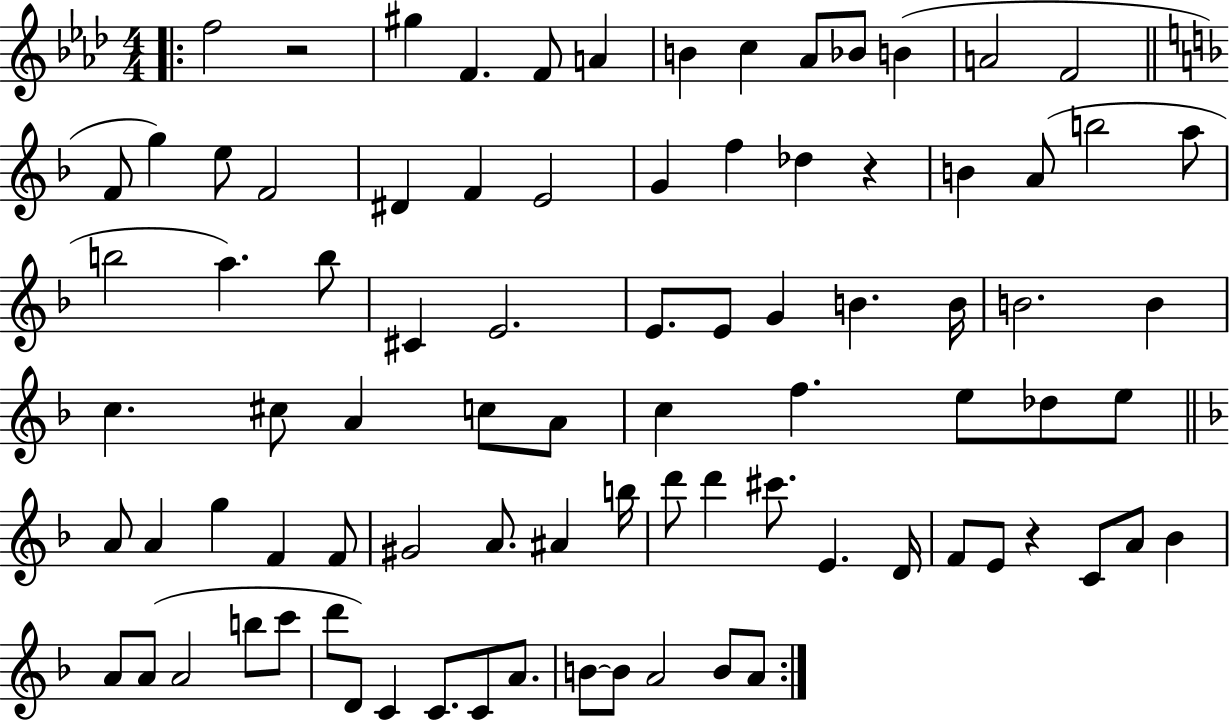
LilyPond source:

{
  \clef treble
  \numericTimeSignature
  \time 4/4
  \key aes \major
  \repeat volta 2 { \bar ".|:" f''2 r2 | gis''4 f'4. f'8 a'4 | b'4 c''4 aes'8 bes'8 b'4( | a'2 f'2 | \break \bar "||" \break \key d \minor f'8 g''4) e''8 f'2 | dis'4 f'4 e'2 | g'4 f''4 des''4 r4 | b'4 a'8( b''2 a''8 | \break b''2 a''4.) b''8 | cis'4 e'2. | e'8. e'8 g'4 b'4. b'16 | b'2. b'4 | \break c''4. cis''8 a'4 c''8 a'8 | c''4 f''4. e''8 des''8 e''8 | \bar "||" \break \key f \major a'8 a'4 g''4 f'4 f'8 | gis'2 a'8. ais'4 b''16 | d'''8 d'''4 cis'''8. e'4. d'16 | f'8 e'8 r4 c'8 a'8 bes'4 | \break a'8 a'8( a'2 b''8 c'''8 | d'''8 d'8) c'4 c'8. c'8 a'8. | b'8~ b'8 a'2 b'8 a'8 | }
}